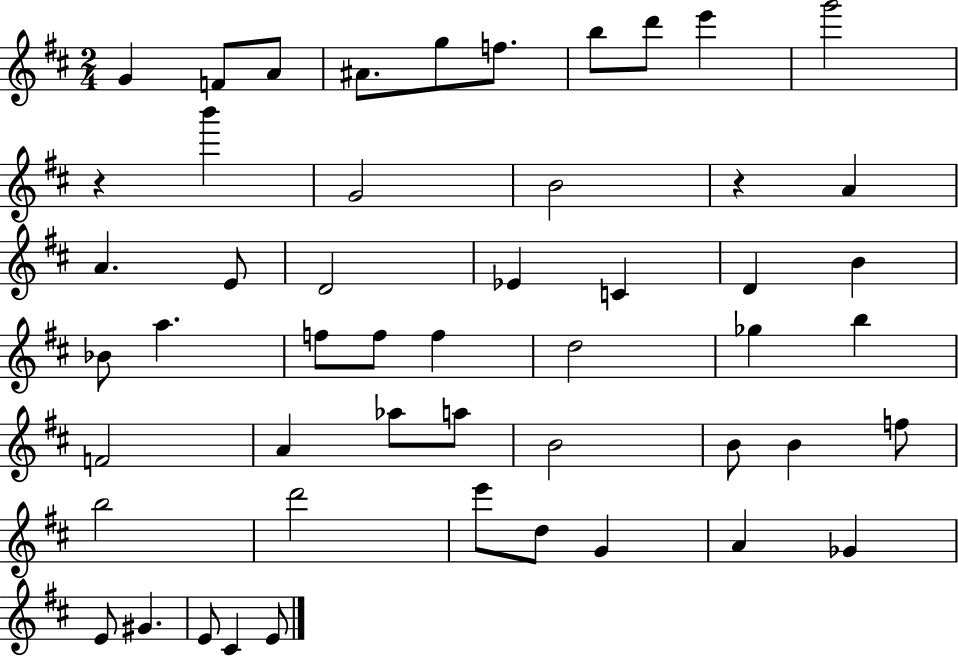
{
  \clef treble
  \numericTimeSignature
  \time 2/4
  \key d \major
  g'4 f'8 a'8 | ais'8. g''8 f''8. | b''8 d'''8 e'''4 | g'''2 | \break r4 b'''4 | g'2 | b'2 | r4 a'4 | \break a'4. e'8 | d'2 | ees'4 c'4 | d'4 b'4 | \break bes'8 a''4. | f''8 f''8 f''4 | d''2 | ges''4 b''4 | \break f'2 | a'4 aes''8 a''8 | b'2 | b'8 b'4 f''8 | \break b''2 | d'''2 | e'''8 d''8 g'4 | a'4 ges'4 | \break e'8 gis'4. | e'8 cis'4 e'8 | \bar "|."
}